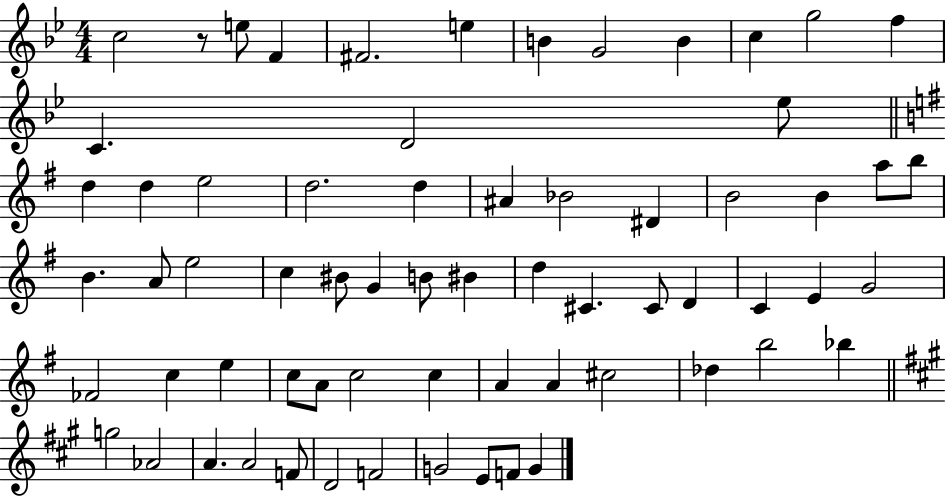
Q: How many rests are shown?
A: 1